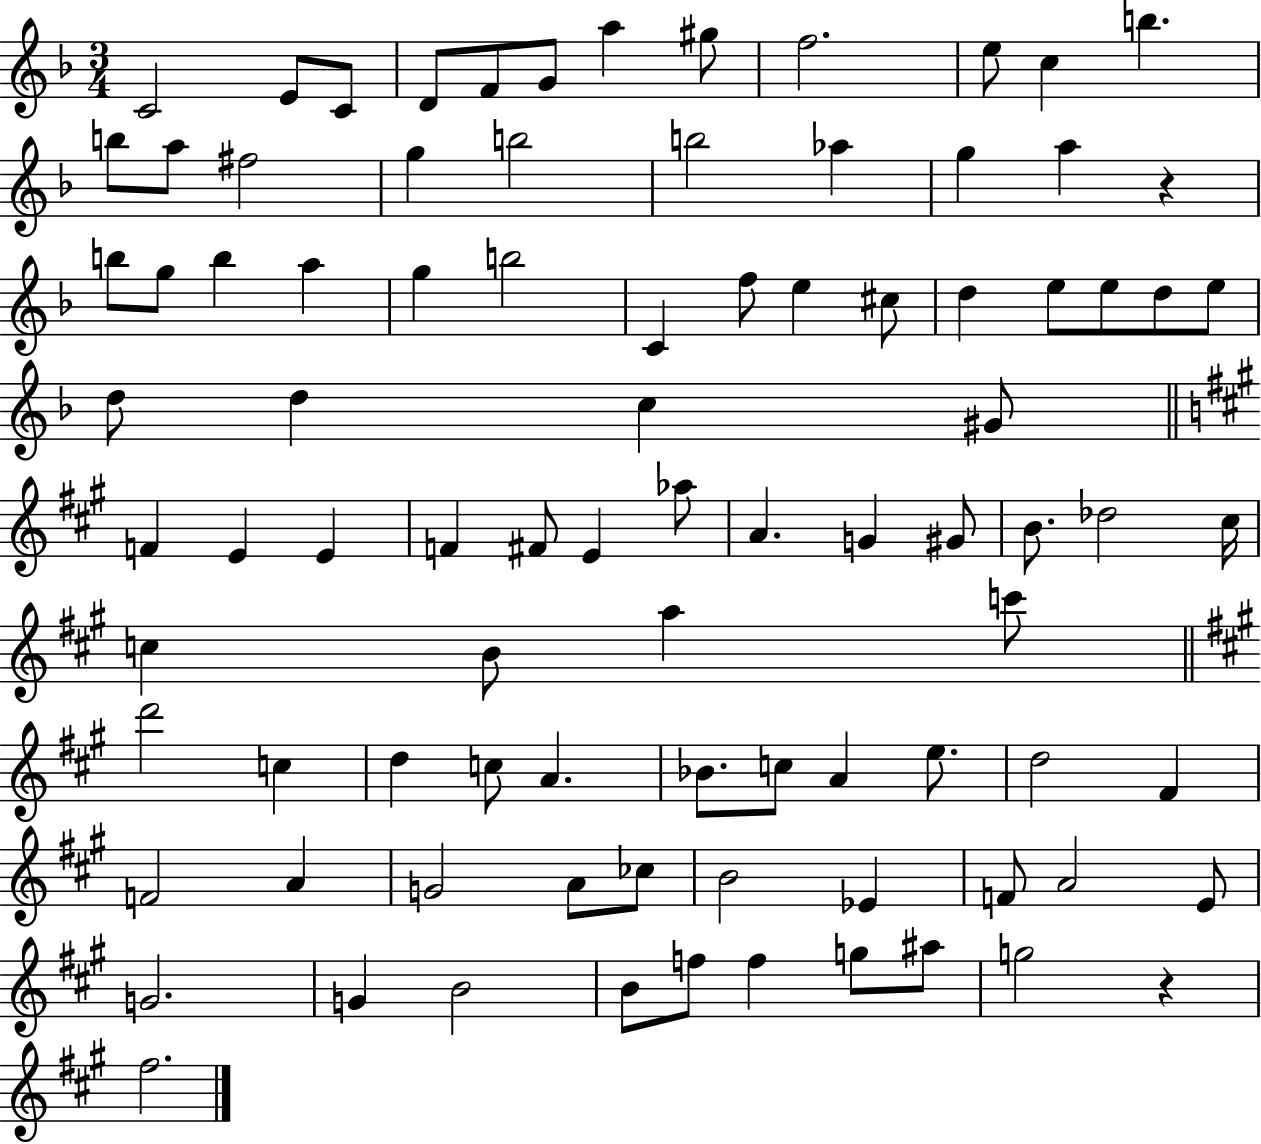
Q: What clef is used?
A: treble